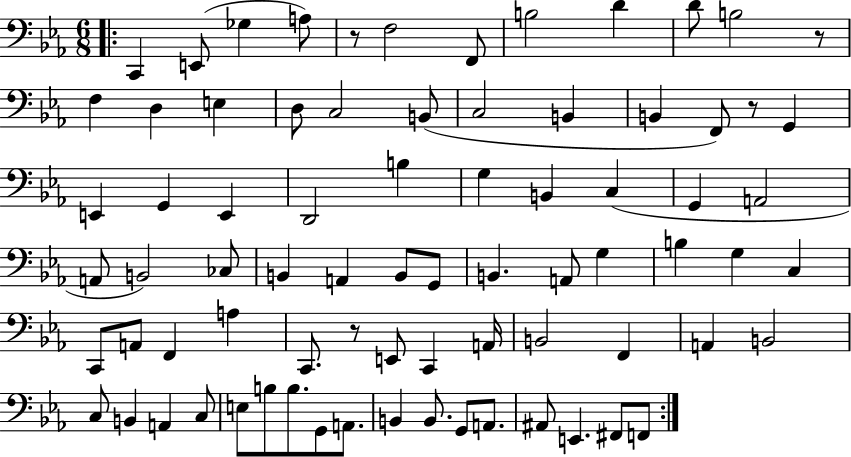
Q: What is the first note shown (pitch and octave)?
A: C2